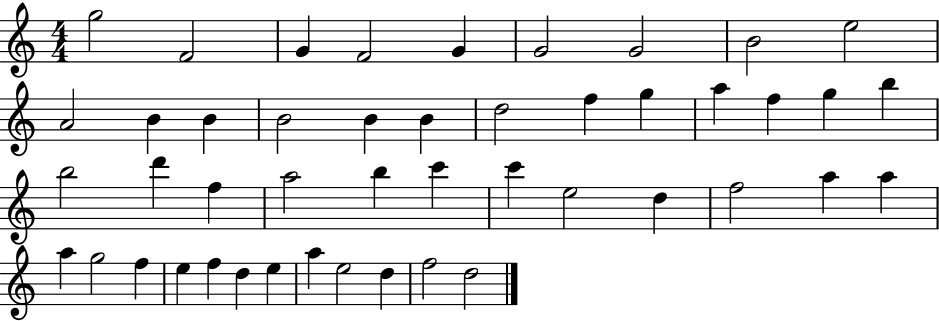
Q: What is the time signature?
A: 4/4